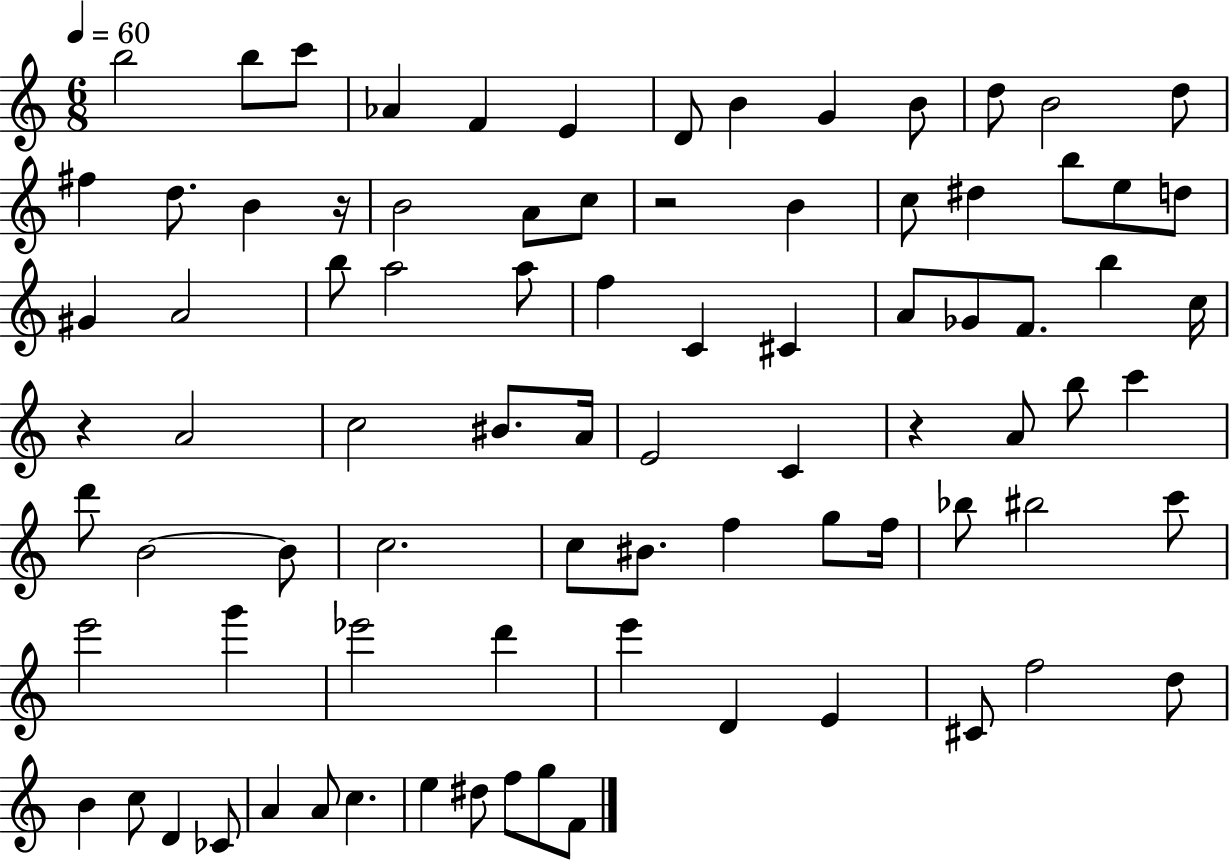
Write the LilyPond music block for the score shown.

{
  \clef treble
  \numericTimeSignature
  \time 6/8
  \key c \major
  \tempo 4 = 60
  b''2 b''8 c'''8 | aes'4 f'4 e'4 | d'8 b'4 g'4 b'8 | d''8 b'2 d''8 | \break fis''4 d''8. b'4 r16 | b'2 a'8 c''8 | r2 b'4 | c''8 dis''4 b''8 e''8 d''8 | \break gis'4 a'2 | b''8 a''2 a''8 | f''4 c'4 cis'4 | a'8 ges'8 f'8. b''4 c''16 | \break r4 a'2 | c''2 bis'8. a'16 | e'2 c'4 | r4 a'8 b''8 c'''4 | \break d'''8 b'2~ b'8 | c''2. | c''8 bis'8. f''4 g''8 f''16 | bes''8 bis''2 c'''8 | \break e'''2 g'''4 | ees'''2 d'''4 | e'''4 d'4 e'4 | cis'8 f''2 d''8 | \break b'4 c''8 d'4 ces'8 | a'4 a'8 c''4. | e''4 dis''8 f''8 g''8 f'8 | \bar "|."
}